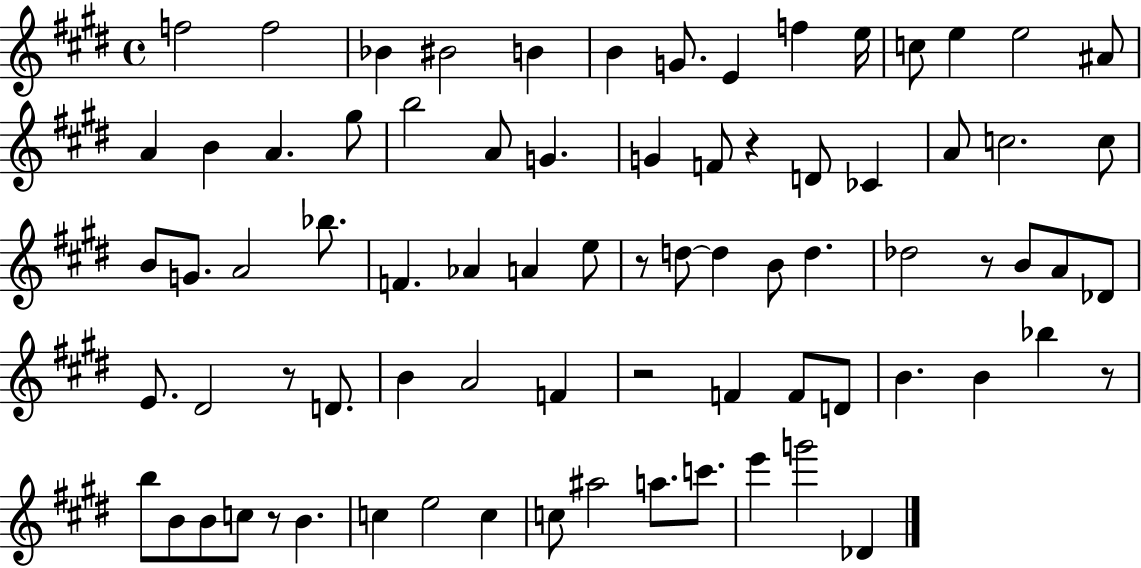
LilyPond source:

{
  \clef treble
  \time 4/4
  \defaultTimeSignature
  \key e \major
  f''2 f''2 | bes'4 bis'2 b'4 | b'4 g'8. e'4 f''4 e''16 | c''8 e''4 e''2 ais'8 | \break a'4 b'4 a'4. gis''8 | b''2 a'8 g'4. | g'4 f'8 r4 d'8 ces'4 | a'8 c''2. c''8 | \break b'8 g'8. a'2 bes''8. | f'4. aes'4 a'4 e''8 | r8 d''8~ d''4 b'8 d''4. | des''2 r8 b'8 a'8 des'8 | \break e'8. dis'2 r8 d'8. | b'4 a'2 f'4 | r2 f'4 f'8 d'8 | b'4. b'4 bes''4 r8 | \break b''8 b'8 b'8 c''8 r8 b'4. | c''4 e''2 c''4 | c''8 ais''2 a''8. c'''8. | e'''4 g'''2 des'4 | \break \bar "|."
}